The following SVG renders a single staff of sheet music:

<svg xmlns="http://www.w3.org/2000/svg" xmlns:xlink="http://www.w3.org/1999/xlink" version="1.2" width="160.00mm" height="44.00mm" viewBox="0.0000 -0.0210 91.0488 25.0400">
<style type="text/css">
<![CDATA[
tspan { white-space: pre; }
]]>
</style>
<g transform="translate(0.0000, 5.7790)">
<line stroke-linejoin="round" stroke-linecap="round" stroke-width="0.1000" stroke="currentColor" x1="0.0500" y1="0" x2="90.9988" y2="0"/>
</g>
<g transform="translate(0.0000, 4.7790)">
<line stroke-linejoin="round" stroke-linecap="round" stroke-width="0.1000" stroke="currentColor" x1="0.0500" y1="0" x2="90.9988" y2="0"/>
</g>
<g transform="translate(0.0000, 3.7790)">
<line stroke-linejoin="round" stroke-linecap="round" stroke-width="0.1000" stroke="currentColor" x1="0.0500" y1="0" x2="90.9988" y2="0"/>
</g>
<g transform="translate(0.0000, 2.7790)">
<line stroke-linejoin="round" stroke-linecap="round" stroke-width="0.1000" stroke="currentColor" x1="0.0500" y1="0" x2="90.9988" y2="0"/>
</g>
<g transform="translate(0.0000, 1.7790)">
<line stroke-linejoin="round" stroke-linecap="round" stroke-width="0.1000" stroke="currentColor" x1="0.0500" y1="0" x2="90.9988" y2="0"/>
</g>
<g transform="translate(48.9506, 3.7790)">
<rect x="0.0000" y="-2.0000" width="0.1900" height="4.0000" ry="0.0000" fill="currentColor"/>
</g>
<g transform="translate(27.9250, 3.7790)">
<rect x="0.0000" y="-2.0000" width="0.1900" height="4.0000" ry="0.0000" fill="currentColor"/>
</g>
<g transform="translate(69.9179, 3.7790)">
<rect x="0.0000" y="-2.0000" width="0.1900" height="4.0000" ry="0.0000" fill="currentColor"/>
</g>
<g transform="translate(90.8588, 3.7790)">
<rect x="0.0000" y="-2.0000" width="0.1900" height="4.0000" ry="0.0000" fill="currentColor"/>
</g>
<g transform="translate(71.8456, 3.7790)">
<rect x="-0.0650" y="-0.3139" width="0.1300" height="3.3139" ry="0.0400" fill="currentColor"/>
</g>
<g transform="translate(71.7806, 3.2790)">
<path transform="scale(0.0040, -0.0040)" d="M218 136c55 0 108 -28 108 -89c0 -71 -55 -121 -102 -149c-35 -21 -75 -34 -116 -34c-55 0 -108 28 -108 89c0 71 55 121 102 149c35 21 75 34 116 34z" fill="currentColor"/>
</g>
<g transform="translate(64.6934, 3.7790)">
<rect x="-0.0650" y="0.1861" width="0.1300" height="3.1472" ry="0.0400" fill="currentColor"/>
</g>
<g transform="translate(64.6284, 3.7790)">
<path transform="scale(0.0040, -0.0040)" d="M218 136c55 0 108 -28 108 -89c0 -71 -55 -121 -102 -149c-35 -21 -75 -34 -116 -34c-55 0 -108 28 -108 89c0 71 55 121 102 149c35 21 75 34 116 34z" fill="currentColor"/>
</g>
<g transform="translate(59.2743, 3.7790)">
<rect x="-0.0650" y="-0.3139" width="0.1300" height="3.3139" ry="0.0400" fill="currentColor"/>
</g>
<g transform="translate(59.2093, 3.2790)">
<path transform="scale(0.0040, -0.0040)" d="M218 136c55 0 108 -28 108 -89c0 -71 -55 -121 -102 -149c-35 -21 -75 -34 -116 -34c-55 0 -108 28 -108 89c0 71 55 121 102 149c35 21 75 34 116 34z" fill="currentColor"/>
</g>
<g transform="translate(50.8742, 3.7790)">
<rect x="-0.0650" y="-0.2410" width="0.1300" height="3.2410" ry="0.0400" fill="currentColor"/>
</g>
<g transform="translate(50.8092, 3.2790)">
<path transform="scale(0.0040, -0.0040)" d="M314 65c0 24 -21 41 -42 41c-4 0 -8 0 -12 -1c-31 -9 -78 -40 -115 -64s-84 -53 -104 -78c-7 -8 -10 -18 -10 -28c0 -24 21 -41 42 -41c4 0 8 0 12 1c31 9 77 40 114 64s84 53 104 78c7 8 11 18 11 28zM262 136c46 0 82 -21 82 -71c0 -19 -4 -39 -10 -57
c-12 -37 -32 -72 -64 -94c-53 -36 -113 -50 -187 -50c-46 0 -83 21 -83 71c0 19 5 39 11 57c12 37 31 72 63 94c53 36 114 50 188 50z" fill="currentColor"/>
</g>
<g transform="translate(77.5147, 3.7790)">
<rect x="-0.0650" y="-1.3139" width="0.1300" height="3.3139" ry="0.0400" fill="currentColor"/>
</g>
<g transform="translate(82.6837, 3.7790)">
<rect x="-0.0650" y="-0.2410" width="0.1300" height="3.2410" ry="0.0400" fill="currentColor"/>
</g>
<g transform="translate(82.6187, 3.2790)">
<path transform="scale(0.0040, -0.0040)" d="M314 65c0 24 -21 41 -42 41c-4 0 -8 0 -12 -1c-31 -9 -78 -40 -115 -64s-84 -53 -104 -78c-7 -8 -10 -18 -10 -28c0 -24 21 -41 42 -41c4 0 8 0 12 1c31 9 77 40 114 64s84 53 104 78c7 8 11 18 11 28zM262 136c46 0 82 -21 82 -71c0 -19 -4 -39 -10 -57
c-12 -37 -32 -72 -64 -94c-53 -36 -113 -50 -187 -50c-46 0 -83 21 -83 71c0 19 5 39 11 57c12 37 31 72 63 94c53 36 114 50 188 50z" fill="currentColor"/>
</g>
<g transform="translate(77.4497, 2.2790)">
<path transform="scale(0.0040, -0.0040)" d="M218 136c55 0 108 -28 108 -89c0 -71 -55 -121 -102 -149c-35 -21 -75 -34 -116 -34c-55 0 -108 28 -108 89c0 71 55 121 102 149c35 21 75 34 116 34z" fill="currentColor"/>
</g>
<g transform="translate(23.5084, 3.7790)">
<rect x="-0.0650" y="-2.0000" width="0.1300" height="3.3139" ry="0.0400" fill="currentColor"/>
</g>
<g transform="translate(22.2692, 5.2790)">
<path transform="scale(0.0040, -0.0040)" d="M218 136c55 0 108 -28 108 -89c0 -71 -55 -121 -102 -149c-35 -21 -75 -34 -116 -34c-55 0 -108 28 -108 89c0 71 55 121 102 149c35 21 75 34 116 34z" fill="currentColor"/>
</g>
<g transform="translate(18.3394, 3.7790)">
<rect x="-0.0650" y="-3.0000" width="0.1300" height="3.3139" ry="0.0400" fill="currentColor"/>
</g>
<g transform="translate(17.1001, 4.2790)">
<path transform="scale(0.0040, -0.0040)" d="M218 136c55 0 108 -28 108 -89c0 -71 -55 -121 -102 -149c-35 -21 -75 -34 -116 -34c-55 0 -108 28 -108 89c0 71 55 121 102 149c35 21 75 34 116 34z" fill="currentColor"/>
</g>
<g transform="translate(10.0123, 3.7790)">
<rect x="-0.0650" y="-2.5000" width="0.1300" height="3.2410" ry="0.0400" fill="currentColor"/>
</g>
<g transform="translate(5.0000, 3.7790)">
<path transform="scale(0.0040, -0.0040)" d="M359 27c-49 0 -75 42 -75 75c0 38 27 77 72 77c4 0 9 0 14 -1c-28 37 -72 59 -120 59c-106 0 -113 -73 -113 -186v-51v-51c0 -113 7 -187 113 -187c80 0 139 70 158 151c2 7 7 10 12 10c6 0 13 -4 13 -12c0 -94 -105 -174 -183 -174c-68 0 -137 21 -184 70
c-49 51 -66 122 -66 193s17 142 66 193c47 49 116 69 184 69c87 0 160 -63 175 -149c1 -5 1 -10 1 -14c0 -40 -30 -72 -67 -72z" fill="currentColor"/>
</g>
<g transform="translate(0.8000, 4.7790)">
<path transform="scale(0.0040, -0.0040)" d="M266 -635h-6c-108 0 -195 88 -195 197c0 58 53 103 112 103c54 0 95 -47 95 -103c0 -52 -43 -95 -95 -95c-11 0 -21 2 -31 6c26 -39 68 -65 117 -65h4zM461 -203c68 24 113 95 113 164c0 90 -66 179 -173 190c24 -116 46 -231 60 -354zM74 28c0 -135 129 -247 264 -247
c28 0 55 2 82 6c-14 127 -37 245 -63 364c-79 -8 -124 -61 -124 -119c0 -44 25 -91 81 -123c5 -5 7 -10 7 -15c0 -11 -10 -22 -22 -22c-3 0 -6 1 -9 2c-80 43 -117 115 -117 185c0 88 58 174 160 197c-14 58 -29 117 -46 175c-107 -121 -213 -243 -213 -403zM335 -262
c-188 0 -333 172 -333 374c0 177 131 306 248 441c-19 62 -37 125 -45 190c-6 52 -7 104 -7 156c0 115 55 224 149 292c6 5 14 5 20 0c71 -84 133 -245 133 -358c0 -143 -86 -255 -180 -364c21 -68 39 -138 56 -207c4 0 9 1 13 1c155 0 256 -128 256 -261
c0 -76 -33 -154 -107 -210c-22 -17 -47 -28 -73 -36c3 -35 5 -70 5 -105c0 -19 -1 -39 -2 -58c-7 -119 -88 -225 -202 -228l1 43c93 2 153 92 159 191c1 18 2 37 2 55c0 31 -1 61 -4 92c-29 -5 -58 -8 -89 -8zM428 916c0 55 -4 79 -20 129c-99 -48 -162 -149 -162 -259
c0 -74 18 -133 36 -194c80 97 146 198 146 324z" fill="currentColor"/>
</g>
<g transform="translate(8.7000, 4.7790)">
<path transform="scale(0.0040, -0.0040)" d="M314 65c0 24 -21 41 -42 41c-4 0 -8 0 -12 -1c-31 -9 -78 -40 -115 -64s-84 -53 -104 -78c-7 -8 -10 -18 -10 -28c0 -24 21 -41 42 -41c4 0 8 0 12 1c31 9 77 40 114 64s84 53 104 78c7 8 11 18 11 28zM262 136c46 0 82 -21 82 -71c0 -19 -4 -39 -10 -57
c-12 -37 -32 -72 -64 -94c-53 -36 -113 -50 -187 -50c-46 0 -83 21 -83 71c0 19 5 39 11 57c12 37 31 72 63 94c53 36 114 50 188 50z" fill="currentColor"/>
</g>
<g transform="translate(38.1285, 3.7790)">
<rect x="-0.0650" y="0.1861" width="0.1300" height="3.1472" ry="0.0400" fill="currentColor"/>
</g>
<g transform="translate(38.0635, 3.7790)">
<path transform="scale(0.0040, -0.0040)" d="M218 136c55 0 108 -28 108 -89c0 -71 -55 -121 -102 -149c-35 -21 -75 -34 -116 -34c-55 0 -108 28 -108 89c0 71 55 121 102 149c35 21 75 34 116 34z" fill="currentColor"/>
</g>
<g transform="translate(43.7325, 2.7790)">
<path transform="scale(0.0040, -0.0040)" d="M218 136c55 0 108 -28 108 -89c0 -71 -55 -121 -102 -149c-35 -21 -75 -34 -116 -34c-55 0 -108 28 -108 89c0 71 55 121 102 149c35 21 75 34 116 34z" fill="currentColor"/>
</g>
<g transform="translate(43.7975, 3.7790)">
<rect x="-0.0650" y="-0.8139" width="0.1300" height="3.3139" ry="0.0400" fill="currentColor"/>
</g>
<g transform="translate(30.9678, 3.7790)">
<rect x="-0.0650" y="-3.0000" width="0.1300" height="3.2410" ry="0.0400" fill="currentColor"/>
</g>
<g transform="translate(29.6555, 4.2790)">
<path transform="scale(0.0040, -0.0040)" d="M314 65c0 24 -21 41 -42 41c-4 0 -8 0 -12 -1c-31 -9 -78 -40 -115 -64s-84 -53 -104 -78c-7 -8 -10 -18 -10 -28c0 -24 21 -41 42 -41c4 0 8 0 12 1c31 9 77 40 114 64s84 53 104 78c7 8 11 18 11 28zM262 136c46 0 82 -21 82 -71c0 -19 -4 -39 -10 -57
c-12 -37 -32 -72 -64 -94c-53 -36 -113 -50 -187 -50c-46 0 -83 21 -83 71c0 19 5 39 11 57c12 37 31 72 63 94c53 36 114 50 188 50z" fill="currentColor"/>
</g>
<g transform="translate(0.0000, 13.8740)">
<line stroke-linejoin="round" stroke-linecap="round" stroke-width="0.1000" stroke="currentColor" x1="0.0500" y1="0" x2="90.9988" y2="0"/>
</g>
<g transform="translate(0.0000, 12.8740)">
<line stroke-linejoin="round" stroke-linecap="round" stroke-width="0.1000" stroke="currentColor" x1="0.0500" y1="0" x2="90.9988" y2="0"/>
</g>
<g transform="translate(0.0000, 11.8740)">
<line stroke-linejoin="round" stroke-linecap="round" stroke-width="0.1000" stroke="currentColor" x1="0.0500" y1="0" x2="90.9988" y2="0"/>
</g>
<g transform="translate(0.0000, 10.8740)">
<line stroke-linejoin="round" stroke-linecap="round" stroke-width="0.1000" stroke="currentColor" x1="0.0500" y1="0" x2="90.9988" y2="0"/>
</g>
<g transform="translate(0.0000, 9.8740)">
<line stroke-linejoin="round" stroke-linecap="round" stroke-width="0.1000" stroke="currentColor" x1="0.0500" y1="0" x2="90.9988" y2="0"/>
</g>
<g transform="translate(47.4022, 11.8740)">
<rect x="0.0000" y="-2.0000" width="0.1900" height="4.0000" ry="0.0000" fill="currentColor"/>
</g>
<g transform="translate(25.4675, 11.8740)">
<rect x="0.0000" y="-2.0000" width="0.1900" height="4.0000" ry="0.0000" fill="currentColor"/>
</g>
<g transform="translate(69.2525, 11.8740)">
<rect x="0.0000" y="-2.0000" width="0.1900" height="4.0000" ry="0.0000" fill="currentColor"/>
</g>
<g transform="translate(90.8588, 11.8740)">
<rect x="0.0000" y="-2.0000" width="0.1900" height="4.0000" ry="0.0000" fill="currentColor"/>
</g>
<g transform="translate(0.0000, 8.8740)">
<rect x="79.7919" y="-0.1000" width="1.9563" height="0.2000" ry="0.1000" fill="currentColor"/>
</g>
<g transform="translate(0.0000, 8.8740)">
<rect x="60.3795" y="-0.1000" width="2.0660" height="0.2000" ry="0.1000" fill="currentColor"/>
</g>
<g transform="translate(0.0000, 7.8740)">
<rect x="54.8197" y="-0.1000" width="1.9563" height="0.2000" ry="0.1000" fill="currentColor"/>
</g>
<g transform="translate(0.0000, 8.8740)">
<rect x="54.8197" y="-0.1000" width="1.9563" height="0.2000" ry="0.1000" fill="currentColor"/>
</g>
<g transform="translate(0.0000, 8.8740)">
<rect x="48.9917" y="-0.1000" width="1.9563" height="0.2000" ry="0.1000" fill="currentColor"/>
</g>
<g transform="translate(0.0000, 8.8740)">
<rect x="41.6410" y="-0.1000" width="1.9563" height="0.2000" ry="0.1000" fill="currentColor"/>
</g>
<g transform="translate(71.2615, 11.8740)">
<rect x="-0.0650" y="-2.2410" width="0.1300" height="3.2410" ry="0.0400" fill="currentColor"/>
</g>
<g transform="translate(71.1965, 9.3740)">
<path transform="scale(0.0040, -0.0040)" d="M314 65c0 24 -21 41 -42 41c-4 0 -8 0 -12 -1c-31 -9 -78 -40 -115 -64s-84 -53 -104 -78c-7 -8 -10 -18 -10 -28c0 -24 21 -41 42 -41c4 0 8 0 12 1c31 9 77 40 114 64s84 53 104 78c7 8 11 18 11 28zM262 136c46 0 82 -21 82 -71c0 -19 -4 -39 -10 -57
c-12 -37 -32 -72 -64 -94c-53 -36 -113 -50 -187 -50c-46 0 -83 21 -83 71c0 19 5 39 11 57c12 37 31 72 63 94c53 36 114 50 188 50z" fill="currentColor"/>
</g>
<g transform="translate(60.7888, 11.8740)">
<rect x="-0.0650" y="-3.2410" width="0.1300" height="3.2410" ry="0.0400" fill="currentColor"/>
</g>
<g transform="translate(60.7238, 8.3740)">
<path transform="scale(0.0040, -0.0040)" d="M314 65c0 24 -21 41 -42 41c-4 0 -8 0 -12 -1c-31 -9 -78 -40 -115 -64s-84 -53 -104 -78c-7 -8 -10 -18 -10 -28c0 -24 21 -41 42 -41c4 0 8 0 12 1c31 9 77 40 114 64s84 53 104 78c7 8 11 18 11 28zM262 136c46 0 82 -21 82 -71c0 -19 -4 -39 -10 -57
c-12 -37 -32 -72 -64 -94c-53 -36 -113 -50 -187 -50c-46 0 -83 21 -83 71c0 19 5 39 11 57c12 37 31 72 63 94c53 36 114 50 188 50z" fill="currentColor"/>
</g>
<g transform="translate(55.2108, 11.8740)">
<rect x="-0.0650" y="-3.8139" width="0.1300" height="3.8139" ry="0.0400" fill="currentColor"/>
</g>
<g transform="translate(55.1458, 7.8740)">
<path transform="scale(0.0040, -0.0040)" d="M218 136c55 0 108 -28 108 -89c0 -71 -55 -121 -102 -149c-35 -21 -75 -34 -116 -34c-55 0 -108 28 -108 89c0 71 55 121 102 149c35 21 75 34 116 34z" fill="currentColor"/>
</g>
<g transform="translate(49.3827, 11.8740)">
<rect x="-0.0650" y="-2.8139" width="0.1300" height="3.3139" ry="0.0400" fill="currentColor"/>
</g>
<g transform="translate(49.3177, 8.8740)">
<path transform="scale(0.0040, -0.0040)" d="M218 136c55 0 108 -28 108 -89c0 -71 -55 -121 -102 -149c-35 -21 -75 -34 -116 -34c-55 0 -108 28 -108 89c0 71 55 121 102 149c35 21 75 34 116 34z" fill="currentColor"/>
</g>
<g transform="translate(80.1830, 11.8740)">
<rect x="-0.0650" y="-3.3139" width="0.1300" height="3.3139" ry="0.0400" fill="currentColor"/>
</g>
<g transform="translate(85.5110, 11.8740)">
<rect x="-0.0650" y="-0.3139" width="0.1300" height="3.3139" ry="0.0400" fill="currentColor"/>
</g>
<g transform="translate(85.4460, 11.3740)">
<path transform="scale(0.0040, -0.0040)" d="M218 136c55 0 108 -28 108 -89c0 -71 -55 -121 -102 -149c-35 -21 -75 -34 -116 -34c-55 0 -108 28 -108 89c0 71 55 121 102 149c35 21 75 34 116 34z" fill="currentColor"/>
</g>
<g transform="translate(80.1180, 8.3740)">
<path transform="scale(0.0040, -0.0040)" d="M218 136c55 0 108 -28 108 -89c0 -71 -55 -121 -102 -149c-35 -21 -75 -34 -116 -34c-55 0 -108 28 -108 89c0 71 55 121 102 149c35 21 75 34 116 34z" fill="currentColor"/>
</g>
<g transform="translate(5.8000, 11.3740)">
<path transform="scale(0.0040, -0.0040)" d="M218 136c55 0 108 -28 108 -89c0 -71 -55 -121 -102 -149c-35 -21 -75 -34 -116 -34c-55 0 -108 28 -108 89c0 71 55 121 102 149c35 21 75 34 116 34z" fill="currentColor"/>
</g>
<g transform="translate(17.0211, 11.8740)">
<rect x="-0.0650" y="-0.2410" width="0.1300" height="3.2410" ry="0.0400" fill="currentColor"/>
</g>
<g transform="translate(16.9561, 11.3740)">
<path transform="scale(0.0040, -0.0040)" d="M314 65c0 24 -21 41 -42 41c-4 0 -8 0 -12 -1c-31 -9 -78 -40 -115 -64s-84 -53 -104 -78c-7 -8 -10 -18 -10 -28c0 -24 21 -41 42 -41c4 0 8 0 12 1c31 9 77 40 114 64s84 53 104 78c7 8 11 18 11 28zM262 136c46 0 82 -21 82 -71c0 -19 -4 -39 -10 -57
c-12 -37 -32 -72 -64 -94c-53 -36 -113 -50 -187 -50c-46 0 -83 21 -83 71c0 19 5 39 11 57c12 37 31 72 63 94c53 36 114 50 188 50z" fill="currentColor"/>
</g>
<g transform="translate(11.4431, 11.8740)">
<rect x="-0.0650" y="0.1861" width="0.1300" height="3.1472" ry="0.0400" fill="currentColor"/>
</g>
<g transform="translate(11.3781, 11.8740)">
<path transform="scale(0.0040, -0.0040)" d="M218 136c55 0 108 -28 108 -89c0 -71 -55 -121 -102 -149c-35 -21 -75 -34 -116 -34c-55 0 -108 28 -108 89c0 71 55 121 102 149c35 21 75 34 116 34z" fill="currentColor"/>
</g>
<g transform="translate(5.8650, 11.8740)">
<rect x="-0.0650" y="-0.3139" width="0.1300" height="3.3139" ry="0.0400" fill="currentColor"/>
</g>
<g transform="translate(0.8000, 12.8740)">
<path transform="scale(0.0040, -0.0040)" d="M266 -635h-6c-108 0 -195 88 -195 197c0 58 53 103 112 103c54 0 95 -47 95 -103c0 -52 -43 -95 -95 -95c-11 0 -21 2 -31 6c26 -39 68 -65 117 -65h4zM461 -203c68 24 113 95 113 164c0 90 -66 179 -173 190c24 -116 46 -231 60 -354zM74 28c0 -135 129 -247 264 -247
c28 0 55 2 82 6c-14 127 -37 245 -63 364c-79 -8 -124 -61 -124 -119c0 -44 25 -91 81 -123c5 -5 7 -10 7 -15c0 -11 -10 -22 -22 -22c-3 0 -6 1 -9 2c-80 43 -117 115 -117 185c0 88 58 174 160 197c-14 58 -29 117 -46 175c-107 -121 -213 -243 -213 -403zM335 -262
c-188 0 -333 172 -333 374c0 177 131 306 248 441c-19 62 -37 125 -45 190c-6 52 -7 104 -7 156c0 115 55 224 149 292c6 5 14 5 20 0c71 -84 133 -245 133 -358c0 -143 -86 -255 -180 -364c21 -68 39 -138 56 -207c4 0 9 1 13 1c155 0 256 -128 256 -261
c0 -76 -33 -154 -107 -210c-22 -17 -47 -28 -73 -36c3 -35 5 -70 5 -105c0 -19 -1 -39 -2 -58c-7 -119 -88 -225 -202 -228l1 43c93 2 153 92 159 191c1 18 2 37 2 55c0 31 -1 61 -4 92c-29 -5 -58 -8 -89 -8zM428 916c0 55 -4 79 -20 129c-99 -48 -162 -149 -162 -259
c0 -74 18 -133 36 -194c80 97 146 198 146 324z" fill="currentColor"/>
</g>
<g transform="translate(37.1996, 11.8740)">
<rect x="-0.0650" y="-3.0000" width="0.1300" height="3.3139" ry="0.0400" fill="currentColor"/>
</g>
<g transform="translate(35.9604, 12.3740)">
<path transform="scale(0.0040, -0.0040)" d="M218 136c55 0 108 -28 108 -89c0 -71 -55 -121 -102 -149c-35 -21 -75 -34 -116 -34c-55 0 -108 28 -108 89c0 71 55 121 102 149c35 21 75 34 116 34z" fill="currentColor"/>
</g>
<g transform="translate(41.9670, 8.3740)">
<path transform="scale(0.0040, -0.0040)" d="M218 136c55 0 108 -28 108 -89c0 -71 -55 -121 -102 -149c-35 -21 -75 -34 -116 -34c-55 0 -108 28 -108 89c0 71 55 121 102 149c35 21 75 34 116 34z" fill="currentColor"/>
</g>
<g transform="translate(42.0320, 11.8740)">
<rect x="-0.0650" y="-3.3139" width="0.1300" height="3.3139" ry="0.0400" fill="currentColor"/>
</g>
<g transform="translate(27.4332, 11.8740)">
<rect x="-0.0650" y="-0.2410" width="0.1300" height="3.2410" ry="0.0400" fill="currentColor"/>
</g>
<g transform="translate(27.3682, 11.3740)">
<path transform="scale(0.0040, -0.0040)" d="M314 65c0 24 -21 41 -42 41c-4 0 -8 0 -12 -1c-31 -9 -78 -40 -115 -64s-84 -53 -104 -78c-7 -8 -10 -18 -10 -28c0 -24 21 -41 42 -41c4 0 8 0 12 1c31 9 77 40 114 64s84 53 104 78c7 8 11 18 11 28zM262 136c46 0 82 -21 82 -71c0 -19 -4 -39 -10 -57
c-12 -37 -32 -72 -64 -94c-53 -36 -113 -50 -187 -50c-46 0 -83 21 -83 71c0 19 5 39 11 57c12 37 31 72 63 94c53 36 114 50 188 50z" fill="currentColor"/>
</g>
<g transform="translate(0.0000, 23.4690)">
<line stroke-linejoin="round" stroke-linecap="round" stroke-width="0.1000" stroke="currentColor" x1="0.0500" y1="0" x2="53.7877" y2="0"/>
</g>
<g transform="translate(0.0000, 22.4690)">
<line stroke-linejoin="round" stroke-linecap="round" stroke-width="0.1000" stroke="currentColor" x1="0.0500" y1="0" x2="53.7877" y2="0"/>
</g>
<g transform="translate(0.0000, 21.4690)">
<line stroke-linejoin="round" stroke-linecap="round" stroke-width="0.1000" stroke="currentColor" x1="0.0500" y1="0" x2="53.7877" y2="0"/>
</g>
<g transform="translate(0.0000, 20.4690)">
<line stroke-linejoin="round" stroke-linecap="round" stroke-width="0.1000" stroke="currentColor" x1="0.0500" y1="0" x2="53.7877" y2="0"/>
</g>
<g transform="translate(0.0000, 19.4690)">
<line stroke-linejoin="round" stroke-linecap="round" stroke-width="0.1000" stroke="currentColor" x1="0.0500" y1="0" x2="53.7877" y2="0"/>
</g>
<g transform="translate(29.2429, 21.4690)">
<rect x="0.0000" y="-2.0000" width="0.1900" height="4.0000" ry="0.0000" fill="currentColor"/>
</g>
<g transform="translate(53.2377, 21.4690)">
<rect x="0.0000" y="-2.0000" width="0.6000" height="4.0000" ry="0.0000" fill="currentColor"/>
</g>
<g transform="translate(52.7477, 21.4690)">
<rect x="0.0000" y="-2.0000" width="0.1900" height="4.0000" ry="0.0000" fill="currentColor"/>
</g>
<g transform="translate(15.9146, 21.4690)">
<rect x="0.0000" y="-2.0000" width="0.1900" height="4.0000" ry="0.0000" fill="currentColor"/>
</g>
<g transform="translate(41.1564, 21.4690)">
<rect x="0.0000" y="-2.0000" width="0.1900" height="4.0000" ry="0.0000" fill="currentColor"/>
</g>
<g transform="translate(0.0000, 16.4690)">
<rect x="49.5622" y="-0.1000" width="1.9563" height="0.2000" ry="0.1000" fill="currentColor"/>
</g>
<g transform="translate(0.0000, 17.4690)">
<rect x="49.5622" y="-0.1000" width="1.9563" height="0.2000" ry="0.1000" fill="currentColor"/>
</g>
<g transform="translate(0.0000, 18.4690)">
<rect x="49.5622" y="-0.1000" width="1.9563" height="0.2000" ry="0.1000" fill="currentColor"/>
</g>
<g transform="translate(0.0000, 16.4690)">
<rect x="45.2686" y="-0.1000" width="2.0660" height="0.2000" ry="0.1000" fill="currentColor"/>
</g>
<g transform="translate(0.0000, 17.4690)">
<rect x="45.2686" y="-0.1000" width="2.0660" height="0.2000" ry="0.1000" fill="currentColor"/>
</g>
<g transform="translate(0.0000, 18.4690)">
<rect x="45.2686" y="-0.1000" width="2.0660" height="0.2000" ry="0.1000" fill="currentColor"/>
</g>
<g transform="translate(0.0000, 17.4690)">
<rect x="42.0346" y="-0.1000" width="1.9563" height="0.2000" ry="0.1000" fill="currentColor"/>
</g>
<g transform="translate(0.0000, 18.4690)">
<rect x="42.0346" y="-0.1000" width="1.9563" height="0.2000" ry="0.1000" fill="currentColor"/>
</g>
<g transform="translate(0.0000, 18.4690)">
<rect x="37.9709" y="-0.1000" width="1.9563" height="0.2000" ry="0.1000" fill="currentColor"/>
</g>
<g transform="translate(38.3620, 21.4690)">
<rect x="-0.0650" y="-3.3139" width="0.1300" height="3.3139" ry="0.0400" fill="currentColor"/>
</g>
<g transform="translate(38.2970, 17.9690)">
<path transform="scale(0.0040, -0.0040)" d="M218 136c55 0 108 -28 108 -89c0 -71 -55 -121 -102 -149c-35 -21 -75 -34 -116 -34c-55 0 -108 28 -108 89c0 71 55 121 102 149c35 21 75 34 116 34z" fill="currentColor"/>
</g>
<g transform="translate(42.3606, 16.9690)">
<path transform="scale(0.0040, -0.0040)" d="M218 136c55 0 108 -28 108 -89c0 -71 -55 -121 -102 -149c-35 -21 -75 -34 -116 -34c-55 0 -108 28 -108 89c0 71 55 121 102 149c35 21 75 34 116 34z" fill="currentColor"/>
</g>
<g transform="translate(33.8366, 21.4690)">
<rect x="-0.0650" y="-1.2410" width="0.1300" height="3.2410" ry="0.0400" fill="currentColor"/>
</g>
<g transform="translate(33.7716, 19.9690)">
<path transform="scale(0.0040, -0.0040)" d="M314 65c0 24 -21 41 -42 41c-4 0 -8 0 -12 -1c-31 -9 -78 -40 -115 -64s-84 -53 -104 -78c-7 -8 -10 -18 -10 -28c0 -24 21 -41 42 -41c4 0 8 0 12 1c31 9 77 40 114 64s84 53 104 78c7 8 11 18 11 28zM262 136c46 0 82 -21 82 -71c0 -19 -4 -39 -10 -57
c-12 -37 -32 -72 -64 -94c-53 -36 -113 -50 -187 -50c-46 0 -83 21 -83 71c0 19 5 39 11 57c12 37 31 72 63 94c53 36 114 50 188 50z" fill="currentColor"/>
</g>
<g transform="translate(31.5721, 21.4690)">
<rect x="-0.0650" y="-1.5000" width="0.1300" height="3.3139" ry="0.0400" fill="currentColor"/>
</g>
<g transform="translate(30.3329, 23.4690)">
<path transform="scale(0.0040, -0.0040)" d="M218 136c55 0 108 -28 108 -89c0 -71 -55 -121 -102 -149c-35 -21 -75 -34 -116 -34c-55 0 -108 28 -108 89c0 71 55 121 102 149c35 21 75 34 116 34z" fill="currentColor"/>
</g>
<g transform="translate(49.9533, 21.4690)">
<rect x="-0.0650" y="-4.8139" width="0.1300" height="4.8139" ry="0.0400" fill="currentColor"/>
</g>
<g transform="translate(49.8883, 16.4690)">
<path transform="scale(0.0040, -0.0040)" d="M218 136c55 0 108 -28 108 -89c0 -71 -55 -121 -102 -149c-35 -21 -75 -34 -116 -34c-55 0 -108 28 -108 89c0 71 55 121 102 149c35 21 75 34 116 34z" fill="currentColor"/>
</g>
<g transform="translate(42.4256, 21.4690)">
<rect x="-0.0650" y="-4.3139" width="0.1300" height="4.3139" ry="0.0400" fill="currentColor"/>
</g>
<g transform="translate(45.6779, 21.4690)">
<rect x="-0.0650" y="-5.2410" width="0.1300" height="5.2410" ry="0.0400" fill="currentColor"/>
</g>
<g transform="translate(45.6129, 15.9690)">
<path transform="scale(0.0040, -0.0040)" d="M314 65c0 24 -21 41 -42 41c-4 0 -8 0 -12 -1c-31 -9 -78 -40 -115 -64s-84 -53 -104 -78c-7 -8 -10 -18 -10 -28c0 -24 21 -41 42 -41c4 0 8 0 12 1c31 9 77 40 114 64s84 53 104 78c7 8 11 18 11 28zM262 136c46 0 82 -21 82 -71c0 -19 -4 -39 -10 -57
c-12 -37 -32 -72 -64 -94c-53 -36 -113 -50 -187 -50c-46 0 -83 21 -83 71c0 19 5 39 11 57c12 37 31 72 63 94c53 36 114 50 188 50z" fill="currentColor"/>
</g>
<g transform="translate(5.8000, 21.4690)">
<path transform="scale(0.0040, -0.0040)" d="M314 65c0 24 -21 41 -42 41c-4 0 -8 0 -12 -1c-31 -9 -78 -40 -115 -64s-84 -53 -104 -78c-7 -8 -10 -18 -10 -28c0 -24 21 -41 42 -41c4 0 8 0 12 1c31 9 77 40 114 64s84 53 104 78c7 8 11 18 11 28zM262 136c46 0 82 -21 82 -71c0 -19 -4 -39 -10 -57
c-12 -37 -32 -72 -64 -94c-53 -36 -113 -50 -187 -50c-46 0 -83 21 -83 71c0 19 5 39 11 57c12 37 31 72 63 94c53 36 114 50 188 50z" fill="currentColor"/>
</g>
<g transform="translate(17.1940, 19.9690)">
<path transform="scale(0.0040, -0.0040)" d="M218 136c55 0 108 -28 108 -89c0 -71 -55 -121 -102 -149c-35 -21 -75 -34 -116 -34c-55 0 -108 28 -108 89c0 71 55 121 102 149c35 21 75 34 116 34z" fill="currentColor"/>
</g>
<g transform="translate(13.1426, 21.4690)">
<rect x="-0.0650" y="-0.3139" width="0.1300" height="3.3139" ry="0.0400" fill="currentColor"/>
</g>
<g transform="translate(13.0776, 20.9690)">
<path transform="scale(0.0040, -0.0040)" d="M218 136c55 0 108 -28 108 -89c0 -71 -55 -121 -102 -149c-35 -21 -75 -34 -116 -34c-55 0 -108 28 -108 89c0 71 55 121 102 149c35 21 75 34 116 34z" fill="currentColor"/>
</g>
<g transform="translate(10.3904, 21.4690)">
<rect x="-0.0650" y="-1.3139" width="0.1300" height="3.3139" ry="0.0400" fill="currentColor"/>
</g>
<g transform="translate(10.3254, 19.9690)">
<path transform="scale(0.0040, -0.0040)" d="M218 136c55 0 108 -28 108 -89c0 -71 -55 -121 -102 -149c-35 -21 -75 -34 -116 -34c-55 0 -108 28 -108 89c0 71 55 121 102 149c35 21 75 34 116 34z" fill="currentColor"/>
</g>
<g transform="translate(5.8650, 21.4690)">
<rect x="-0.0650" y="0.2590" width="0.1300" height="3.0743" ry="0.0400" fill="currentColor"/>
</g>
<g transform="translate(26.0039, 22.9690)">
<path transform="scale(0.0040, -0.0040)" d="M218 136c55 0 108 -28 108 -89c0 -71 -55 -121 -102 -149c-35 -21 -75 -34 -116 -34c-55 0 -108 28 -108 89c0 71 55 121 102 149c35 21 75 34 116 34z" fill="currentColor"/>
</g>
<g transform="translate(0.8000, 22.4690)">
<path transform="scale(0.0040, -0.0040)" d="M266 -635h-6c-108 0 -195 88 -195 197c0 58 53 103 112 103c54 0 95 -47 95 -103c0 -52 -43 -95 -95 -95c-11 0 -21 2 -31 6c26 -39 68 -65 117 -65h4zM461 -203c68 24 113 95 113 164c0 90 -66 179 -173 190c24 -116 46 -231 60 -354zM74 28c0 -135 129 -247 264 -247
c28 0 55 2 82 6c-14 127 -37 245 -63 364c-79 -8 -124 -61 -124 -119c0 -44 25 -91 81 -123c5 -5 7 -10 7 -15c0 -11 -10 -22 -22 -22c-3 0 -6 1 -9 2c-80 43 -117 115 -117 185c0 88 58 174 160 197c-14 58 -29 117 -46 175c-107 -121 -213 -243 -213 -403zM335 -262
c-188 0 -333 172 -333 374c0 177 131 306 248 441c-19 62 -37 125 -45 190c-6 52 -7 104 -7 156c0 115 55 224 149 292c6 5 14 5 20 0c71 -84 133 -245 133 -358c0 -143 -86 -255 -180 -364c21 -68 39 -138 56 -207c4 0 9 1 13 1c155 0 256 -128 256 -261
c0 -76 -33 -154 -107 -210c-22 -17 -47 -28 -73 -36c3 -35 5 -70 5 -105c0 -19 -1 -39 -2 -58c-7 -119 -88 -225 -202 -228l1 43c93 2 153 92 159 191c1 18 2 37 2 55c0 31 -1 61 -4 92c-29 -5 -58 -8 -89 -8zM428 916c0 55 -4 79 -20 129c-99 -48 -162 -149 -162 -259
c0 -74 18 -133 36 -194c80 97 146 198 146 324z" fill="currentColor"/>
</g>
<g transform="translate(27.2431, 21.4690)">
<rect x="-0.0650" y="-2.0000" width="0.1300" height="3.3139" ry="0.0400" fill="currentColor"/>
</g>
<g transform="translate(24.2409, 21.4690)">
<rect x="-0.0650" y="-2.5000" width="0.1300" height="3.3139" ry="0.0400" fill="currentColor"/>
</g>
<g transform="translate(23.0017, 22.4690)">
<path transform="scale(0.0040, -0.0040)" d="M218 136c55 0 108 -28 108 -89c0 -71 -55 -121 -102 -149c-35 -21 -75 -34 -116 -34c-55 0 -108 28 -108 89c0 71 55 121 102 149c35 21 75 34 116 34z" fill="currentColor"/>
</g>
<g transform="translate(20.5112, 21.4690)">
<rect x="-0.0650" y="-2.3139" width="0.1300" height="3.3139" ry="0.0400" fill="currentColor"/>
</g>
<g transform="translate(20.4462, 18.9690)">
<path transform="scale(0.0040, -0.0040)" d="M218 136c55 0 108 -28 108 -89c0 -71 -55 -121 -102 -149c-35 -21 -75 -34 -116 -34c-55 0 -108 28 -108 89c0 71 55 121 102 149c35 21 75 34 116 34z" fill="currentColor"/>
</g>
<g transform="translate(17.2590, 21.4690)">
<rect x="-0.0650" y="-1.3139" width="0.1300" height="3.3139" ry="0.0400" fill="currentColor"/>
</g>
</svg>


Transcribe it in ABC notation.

X:1
T:
M:C
L:1/8
K:C
G4 A2 F2 | A4 B2 d2 | c4 c2 B2 | c2 e2 c4 |
c2 B2 c4 | c4 A2 b2 | a2 c'2 b4 | g4 b2 c2 |
B4 e2 c2 | e2 g2 G2 F2 | E2 e4 b2 | d'2 f'4 e'2 |]